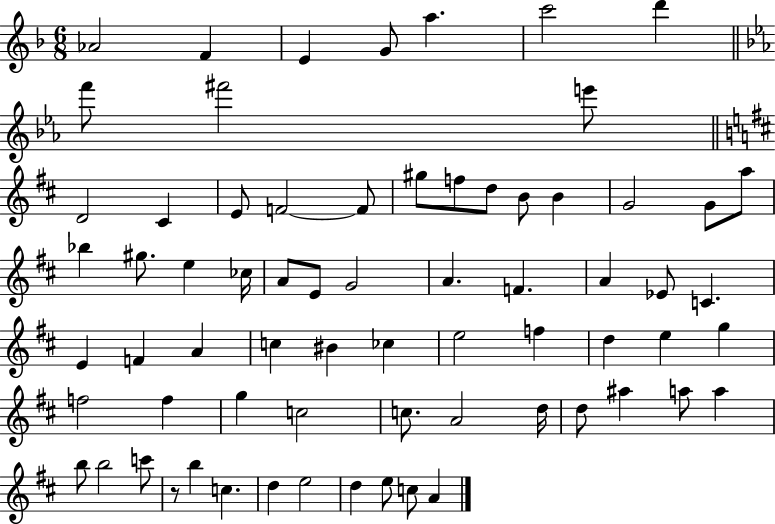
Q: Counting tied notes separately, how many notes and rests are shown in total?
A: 69